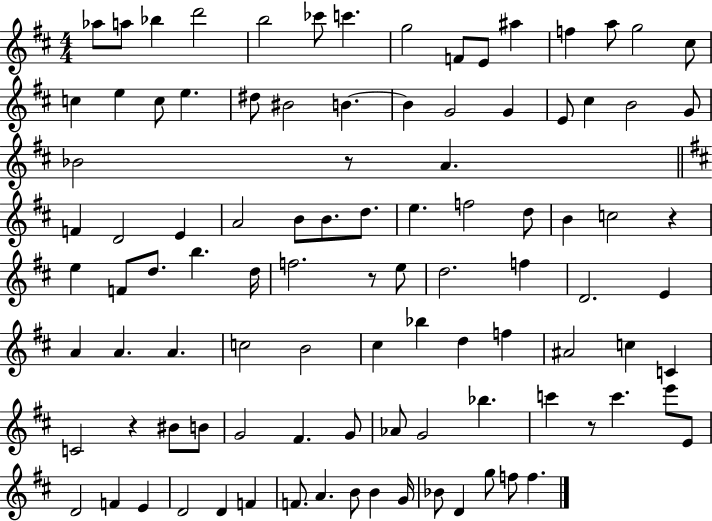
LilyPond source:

{
  \clef treble
  \numericTimeSignature
  \time 4/4
  \key d \major
  aes''8 a''8 bes''4 d'''2 | b''2 ces'''8 c'''4. | g''2 f'8 e'8 ais''4 | f''4 a''8 g''2 cis''8 | \break c''4 e''4 c''8 e''4. | dis''8 bis'2 b'4.~ | b'4 g'2 g'4 | e'8 cis''4 b'2 g'8 | \break bes'2 r8 a'4. | \bar "||" \break \key d \major f'4 d'2 e'4 | a'2 b'8 b'8. d''8. | e''4. f''2 d''8 | b'4 c''2 r4 | \break e''4 f'8 d''8. b''4. d''16 | f''2. r8 e''8 | d''2. f''4 | d'2. e'4 | \break a'4 a'4. a'4. | c''2 b'2 | cis''4 bes''4 d''4 f''4 | ais'2 c''4 c'4 | \break c'2 r4 bis'8 b'8 | g'2 fis'4. g'8 | aes'8 g'2 bes''4. | c'''4 r8 c'''4. e'''8 e'8 | \break d'2 f'4 e'4 | d'2 d'4 f'4 | f'8. a'4. b'8 b'4 g'16 | bes'8 d'4 g''8 f''8 f''4. | \break \bar "|."
}